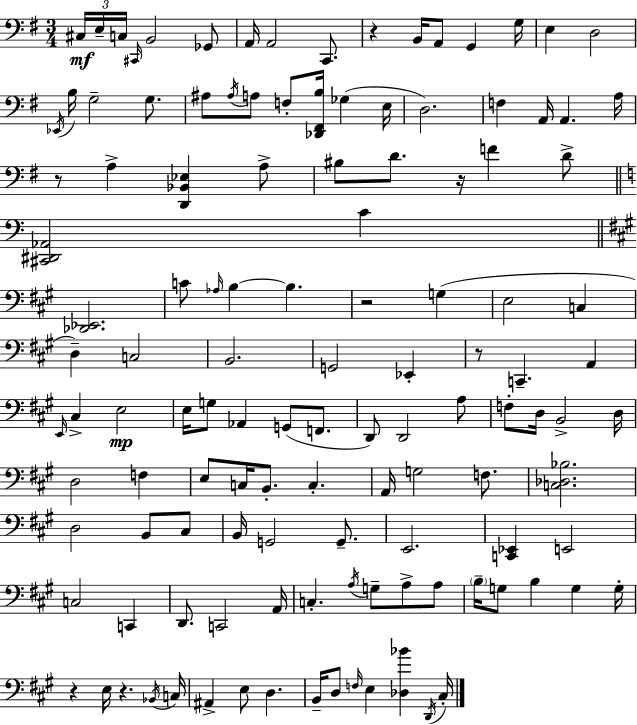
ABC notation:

X:1
T:
M:3/4
L:1/8
K:Em clef=bass
(3!mf!^C,/2 !tenuto!E,/2 =C,/2 {^C,,/2} B,,4 _G,, | A,,/2 A,,4 C,,3/2 | z2 B,,/2 A,, G,,2 G,/2 | E,2 D,4 |
{/_E,,/2} B,/2 !tenuto!G,4 G,3/2 | ^A, {/^A,/2} =A, .=F, [_D,,^F,,B,]/2 (_G,2 E,/2 | D,6) | =F,2 A,,/2 A,,3 A,/2 |
z !accent!A,2 [D,,_B,,_E,]2 !accent!A, | ^B, D3/2 z/2 =F2 !accent!D ||
K:Am clef=bass
[^C,,^D,,_A,,]4 =C2 ||
K:A clef=bass
[_D,,_E,,]6 | =C {_A,/2} B,2- B,3 | z4 (=G,2 | E,4 =C,2 |
!tenuto!D,2) =C,4 | B,,6 | =G,,4 ._E,,2 | z !tenuto!=C,,3 A,,2 |
{E,,/2} !accent!C,2 !mp!E,4 | E,/2 =G, _A,,2 (=G,, =F,,3/2 | D,,) D,,4 A, | .=F, D,/2 !accent!B,,4 D,/2 |
D,4 =F,2 | E, =C,/2 .B,,3/2 .=C,3 | A,,/2 =G,4 =F,3/2 | [=C,_D,_B,]6 |
D,4 B,, C, | B,,/2 =G,,4 !tenuto!=G,,3/2 | E,,6 | [=C,,_E,,]2 =E,,4 |
=C,4 =C,,2 | D,,3/2 =C,,4 A,,/2 | .=C,3 {/A,/2} !tenuto!=G, !accent!A, A, | !tenuto!B,/2 =G, B,2 =G,2 .=G,/2 |
z2 E,/2 z3 {/_B,,/2} =C,/2 | !accent!^A,,2 E, D,3 | !tenuto!B,,/2 D, {=F,/2} E,2 [_D,_B]2 {/=D,,/2} .C,/2 |]